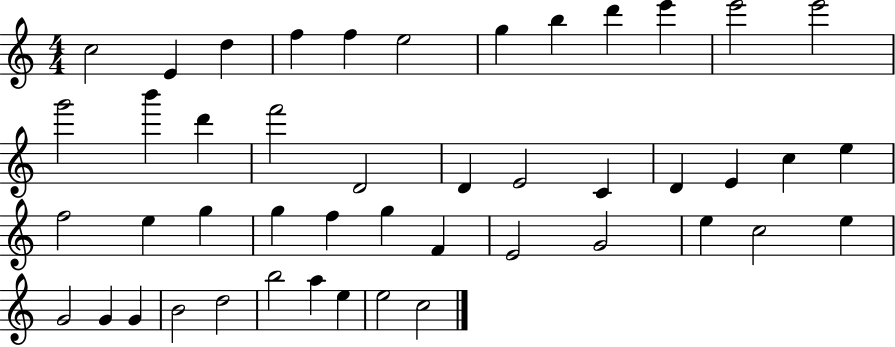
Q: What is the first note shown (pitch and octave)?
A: C5